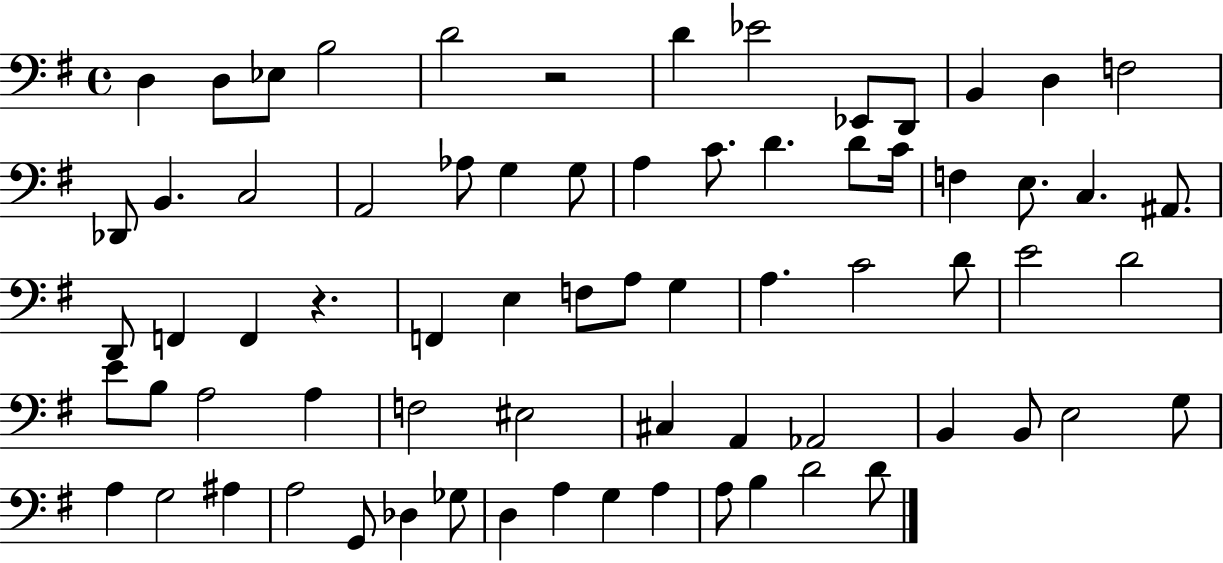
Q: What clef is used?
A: bass